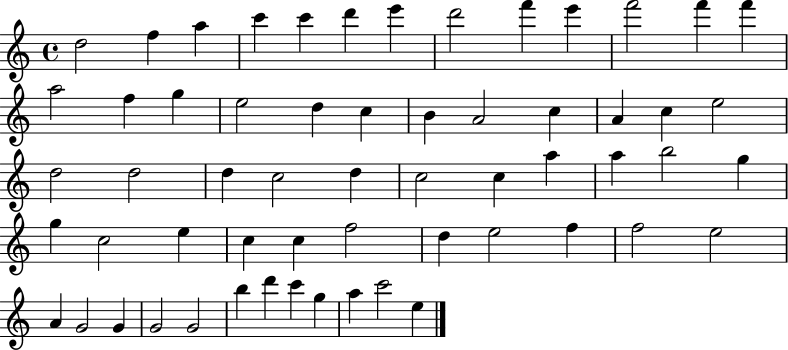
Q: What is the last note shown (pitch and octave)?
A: E5